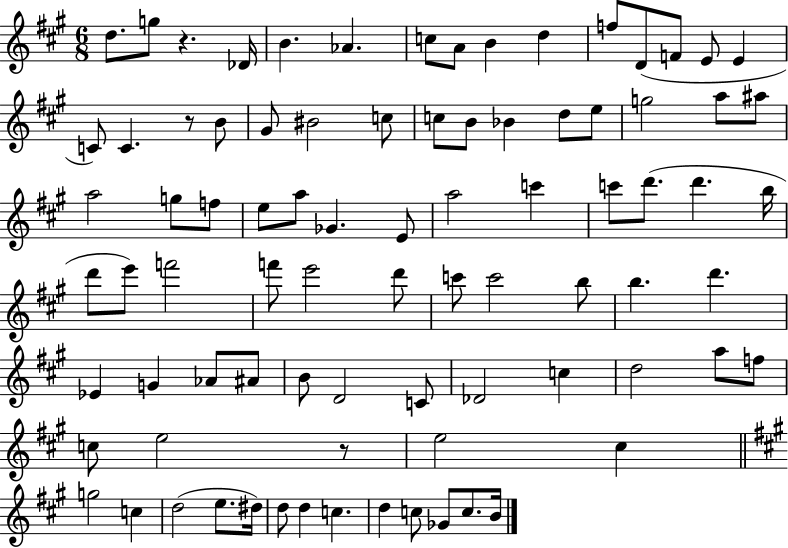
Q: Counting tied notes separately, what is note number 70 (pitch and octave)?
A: C5